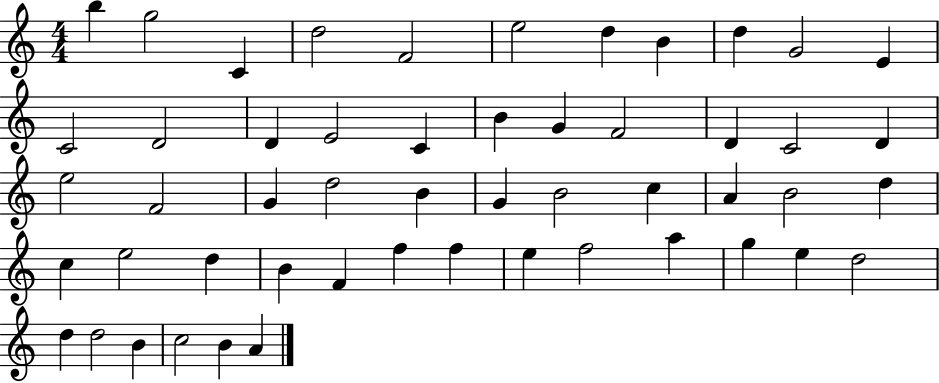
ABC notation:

X:1
T:
M:4/4
L:1/8
K:C
b2 g4 C2 | d4 F4 | e4 d2 B2 | d2 G4 E2 |
C4 D4 | D2 E4 C2 | B2 G2 F4 | D2 C4 D2 |
e4 F4 | G2 d4 B2 | G2 B4 c2 | A2 B4 d2 |
c2 e4 d2 | B2 F2 f2 f2 | e2 f4 a2 | g2 e2 d4 |
d2 d4 B2 | c4 B2 A2 |]